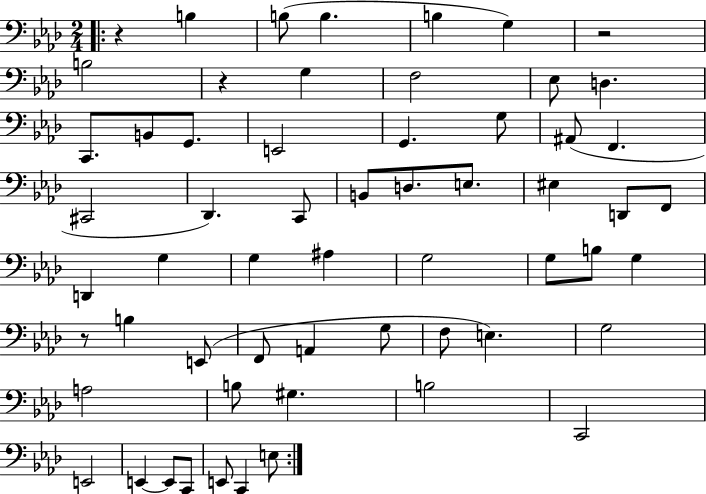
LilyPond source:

{
  \clef bass
  \numericTimeSignature
  \time 2/4
  \key aes \major
  \repeat volta 2 { \bar ".|:" r4 b4 | b8( b4. | b4 g4) | r2 | \break b2 | r4 g4 | f2 | ees8 d4. | \break c,8. b,8 g,8. | e,2 | g,4. g8 | ais,8( f,4. | \break cis,2 | des,4.) c,8 | b,8 d8. e8. | eis4 d,8 f,8 | \break d,4 g4 | g4 ais4 | g2 | g8 b8 g4 | \break r8 b4 e,8( | f,8 a,4 g8 | f8 e4.) | g2 | \break a2 | b8 gis4. | b2 | c,2 | \break e,2 | e,4~ e,8 c,8 | e,8 c,4 e8 | }
}